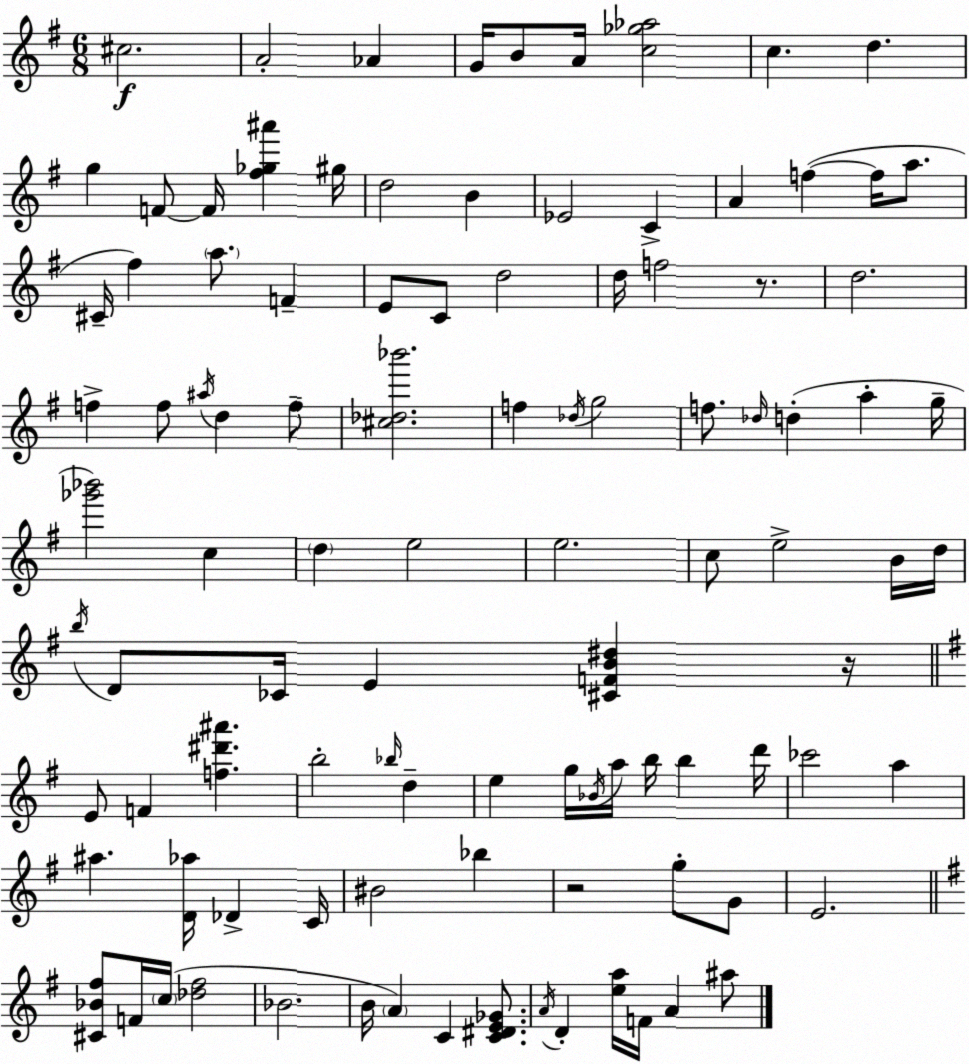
X:1
T:
M:6/8
L:1/8
K:Em
!f!^c6 | .A4 _A2 | G/2 B A/2 [c_g_a]4 | c3 d3 |
g2 =F- =F/2 [^f_g^a']2 ^g/2 | d4 B2 | _E4 !accent!C2 | A2 (=f2- =f/2 a3/2 |
!tenuto!^C/2 f2) a3/2 !tenuto!=F2 | E C d4 | d/2 =f4 z3/2 | d6 |
!accent!=f2 =f {/^a/2} d2 !tenuto!=f | [^c_d_b']6 | =f2 {/_d/2} g4 | =f3/2 {_d/2} (.=d2 .a2 !tenuto!g/2 |
[_g'_b']4) c2 | d2 e4 | e6 | c !accent!e4 B/2 d/2 |
{/b/2} D _C/2 E2 [^C=FB^d]2 z/2 ||
K:G
E =F2 [=f^d'^a']3 | .b4 {_b/2} !tenuto!d2 | e2 g/2 {/_B/2} a/2 =b/2 =b2 d'/2 | _c'4 a2 |
^a3 [D_a]/2 !accent!_D2 C/2 | ^B4 _b2 | z4 .g G | E6 ||
K:Em
[^C_Bf] =F/2 (=c/2 [_d^f]4 | _B6 | B/2 A2) C2 [C^DE_G]3/2 | {/A/2} .D2 [ea]/2 =F/2 A2 ^a |]